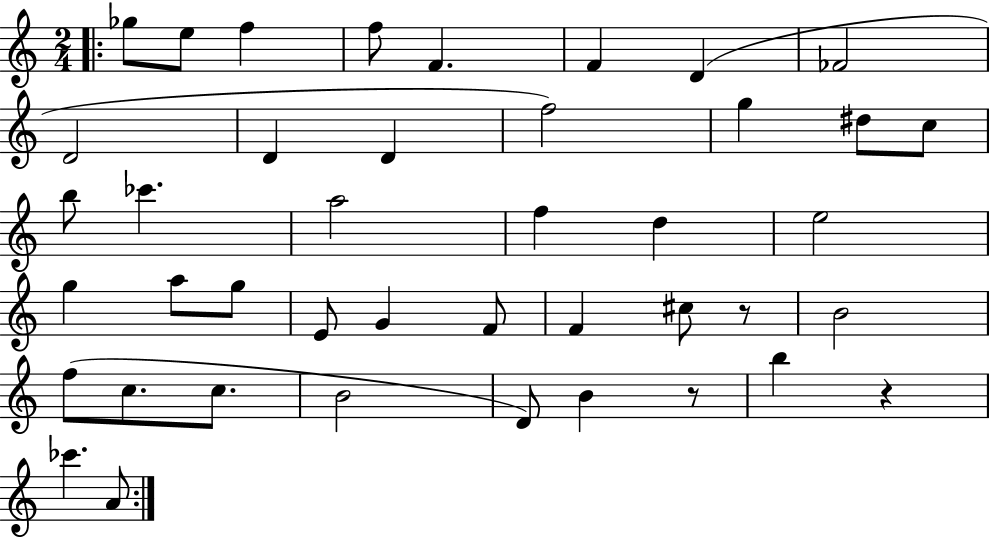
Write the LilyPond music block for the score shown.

{
  \clef treble
  \numericTimeSignature
  \time 2/4
  \key c \major
  \repeat volta 2 { \bar ".|:" ges''8 e''8 f''4 | f''8 f'4. | f'4 d'4( | fes'2 | \break d'2 | d'4 d'4 | f''2) | g''4 dis''8 c''8 | \break b''8 ces'''4. | a''2 | f''4 d''4 | e''2 | \break g''4 a''8 g''8 | e'8 g'4 f'8 | f'4 cis''8 r8 | b'2 | \break f''8( c''8. c''8. | b'2 | d'8) b'4 r8 | b''4 r4 | \break ces'''4. a'8 | }
}